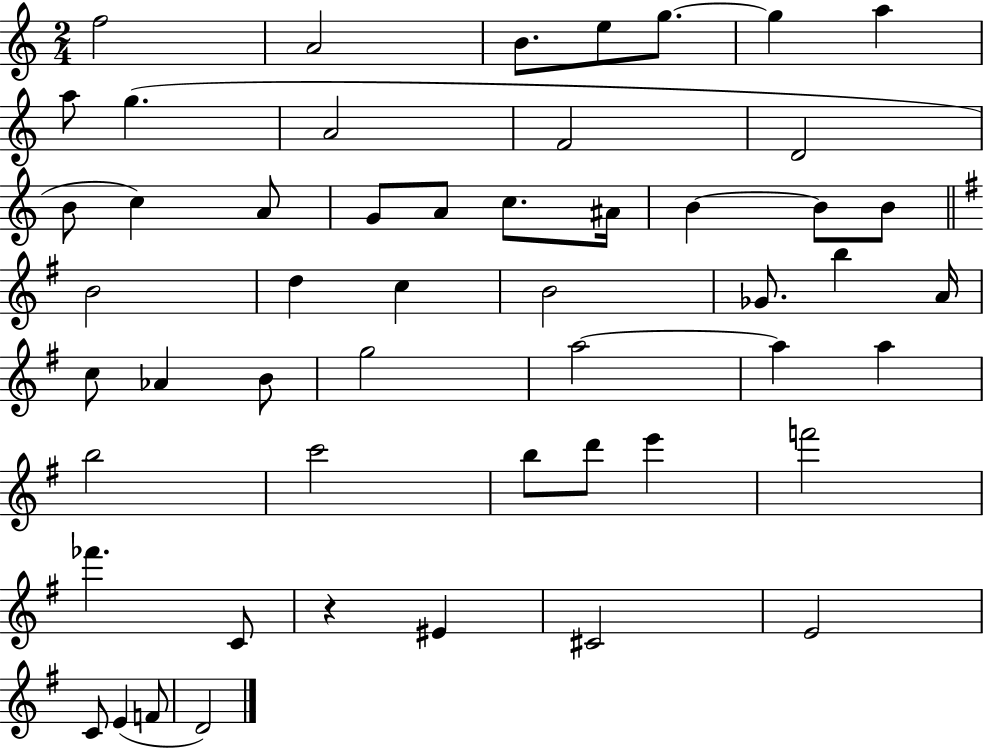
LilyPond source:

{
  \clef treble
  \numericTimeSignature
  \time 2/4
  \key c \major
  f''2 | a'2 | b'8. e''8 g''8.~ | g''4 a''4 | \break a''8 g''4.( | a'2 | f'2 | d'2 | \break b'8 c''4) a'8 | g'8 a'8 c''8. ais'16 | b'4~ b'8 b'8 | \bar "||" \break \key g \major b'2 | d''4 c''4 | b'2 | ges'8. b''4 a'16 | \break c''8 aes'4 b'8 | g''2 | a''2~ | a''4 a''4 | \break b''2 | c'''2 | b''8 d'''8 e'''4 | f'''2 | \break fes'''4. c'8 | r4 eis'4 | cis'2 | e'2 | \break c'8 e'4( f'8 | d'2) | \bar "|."
}